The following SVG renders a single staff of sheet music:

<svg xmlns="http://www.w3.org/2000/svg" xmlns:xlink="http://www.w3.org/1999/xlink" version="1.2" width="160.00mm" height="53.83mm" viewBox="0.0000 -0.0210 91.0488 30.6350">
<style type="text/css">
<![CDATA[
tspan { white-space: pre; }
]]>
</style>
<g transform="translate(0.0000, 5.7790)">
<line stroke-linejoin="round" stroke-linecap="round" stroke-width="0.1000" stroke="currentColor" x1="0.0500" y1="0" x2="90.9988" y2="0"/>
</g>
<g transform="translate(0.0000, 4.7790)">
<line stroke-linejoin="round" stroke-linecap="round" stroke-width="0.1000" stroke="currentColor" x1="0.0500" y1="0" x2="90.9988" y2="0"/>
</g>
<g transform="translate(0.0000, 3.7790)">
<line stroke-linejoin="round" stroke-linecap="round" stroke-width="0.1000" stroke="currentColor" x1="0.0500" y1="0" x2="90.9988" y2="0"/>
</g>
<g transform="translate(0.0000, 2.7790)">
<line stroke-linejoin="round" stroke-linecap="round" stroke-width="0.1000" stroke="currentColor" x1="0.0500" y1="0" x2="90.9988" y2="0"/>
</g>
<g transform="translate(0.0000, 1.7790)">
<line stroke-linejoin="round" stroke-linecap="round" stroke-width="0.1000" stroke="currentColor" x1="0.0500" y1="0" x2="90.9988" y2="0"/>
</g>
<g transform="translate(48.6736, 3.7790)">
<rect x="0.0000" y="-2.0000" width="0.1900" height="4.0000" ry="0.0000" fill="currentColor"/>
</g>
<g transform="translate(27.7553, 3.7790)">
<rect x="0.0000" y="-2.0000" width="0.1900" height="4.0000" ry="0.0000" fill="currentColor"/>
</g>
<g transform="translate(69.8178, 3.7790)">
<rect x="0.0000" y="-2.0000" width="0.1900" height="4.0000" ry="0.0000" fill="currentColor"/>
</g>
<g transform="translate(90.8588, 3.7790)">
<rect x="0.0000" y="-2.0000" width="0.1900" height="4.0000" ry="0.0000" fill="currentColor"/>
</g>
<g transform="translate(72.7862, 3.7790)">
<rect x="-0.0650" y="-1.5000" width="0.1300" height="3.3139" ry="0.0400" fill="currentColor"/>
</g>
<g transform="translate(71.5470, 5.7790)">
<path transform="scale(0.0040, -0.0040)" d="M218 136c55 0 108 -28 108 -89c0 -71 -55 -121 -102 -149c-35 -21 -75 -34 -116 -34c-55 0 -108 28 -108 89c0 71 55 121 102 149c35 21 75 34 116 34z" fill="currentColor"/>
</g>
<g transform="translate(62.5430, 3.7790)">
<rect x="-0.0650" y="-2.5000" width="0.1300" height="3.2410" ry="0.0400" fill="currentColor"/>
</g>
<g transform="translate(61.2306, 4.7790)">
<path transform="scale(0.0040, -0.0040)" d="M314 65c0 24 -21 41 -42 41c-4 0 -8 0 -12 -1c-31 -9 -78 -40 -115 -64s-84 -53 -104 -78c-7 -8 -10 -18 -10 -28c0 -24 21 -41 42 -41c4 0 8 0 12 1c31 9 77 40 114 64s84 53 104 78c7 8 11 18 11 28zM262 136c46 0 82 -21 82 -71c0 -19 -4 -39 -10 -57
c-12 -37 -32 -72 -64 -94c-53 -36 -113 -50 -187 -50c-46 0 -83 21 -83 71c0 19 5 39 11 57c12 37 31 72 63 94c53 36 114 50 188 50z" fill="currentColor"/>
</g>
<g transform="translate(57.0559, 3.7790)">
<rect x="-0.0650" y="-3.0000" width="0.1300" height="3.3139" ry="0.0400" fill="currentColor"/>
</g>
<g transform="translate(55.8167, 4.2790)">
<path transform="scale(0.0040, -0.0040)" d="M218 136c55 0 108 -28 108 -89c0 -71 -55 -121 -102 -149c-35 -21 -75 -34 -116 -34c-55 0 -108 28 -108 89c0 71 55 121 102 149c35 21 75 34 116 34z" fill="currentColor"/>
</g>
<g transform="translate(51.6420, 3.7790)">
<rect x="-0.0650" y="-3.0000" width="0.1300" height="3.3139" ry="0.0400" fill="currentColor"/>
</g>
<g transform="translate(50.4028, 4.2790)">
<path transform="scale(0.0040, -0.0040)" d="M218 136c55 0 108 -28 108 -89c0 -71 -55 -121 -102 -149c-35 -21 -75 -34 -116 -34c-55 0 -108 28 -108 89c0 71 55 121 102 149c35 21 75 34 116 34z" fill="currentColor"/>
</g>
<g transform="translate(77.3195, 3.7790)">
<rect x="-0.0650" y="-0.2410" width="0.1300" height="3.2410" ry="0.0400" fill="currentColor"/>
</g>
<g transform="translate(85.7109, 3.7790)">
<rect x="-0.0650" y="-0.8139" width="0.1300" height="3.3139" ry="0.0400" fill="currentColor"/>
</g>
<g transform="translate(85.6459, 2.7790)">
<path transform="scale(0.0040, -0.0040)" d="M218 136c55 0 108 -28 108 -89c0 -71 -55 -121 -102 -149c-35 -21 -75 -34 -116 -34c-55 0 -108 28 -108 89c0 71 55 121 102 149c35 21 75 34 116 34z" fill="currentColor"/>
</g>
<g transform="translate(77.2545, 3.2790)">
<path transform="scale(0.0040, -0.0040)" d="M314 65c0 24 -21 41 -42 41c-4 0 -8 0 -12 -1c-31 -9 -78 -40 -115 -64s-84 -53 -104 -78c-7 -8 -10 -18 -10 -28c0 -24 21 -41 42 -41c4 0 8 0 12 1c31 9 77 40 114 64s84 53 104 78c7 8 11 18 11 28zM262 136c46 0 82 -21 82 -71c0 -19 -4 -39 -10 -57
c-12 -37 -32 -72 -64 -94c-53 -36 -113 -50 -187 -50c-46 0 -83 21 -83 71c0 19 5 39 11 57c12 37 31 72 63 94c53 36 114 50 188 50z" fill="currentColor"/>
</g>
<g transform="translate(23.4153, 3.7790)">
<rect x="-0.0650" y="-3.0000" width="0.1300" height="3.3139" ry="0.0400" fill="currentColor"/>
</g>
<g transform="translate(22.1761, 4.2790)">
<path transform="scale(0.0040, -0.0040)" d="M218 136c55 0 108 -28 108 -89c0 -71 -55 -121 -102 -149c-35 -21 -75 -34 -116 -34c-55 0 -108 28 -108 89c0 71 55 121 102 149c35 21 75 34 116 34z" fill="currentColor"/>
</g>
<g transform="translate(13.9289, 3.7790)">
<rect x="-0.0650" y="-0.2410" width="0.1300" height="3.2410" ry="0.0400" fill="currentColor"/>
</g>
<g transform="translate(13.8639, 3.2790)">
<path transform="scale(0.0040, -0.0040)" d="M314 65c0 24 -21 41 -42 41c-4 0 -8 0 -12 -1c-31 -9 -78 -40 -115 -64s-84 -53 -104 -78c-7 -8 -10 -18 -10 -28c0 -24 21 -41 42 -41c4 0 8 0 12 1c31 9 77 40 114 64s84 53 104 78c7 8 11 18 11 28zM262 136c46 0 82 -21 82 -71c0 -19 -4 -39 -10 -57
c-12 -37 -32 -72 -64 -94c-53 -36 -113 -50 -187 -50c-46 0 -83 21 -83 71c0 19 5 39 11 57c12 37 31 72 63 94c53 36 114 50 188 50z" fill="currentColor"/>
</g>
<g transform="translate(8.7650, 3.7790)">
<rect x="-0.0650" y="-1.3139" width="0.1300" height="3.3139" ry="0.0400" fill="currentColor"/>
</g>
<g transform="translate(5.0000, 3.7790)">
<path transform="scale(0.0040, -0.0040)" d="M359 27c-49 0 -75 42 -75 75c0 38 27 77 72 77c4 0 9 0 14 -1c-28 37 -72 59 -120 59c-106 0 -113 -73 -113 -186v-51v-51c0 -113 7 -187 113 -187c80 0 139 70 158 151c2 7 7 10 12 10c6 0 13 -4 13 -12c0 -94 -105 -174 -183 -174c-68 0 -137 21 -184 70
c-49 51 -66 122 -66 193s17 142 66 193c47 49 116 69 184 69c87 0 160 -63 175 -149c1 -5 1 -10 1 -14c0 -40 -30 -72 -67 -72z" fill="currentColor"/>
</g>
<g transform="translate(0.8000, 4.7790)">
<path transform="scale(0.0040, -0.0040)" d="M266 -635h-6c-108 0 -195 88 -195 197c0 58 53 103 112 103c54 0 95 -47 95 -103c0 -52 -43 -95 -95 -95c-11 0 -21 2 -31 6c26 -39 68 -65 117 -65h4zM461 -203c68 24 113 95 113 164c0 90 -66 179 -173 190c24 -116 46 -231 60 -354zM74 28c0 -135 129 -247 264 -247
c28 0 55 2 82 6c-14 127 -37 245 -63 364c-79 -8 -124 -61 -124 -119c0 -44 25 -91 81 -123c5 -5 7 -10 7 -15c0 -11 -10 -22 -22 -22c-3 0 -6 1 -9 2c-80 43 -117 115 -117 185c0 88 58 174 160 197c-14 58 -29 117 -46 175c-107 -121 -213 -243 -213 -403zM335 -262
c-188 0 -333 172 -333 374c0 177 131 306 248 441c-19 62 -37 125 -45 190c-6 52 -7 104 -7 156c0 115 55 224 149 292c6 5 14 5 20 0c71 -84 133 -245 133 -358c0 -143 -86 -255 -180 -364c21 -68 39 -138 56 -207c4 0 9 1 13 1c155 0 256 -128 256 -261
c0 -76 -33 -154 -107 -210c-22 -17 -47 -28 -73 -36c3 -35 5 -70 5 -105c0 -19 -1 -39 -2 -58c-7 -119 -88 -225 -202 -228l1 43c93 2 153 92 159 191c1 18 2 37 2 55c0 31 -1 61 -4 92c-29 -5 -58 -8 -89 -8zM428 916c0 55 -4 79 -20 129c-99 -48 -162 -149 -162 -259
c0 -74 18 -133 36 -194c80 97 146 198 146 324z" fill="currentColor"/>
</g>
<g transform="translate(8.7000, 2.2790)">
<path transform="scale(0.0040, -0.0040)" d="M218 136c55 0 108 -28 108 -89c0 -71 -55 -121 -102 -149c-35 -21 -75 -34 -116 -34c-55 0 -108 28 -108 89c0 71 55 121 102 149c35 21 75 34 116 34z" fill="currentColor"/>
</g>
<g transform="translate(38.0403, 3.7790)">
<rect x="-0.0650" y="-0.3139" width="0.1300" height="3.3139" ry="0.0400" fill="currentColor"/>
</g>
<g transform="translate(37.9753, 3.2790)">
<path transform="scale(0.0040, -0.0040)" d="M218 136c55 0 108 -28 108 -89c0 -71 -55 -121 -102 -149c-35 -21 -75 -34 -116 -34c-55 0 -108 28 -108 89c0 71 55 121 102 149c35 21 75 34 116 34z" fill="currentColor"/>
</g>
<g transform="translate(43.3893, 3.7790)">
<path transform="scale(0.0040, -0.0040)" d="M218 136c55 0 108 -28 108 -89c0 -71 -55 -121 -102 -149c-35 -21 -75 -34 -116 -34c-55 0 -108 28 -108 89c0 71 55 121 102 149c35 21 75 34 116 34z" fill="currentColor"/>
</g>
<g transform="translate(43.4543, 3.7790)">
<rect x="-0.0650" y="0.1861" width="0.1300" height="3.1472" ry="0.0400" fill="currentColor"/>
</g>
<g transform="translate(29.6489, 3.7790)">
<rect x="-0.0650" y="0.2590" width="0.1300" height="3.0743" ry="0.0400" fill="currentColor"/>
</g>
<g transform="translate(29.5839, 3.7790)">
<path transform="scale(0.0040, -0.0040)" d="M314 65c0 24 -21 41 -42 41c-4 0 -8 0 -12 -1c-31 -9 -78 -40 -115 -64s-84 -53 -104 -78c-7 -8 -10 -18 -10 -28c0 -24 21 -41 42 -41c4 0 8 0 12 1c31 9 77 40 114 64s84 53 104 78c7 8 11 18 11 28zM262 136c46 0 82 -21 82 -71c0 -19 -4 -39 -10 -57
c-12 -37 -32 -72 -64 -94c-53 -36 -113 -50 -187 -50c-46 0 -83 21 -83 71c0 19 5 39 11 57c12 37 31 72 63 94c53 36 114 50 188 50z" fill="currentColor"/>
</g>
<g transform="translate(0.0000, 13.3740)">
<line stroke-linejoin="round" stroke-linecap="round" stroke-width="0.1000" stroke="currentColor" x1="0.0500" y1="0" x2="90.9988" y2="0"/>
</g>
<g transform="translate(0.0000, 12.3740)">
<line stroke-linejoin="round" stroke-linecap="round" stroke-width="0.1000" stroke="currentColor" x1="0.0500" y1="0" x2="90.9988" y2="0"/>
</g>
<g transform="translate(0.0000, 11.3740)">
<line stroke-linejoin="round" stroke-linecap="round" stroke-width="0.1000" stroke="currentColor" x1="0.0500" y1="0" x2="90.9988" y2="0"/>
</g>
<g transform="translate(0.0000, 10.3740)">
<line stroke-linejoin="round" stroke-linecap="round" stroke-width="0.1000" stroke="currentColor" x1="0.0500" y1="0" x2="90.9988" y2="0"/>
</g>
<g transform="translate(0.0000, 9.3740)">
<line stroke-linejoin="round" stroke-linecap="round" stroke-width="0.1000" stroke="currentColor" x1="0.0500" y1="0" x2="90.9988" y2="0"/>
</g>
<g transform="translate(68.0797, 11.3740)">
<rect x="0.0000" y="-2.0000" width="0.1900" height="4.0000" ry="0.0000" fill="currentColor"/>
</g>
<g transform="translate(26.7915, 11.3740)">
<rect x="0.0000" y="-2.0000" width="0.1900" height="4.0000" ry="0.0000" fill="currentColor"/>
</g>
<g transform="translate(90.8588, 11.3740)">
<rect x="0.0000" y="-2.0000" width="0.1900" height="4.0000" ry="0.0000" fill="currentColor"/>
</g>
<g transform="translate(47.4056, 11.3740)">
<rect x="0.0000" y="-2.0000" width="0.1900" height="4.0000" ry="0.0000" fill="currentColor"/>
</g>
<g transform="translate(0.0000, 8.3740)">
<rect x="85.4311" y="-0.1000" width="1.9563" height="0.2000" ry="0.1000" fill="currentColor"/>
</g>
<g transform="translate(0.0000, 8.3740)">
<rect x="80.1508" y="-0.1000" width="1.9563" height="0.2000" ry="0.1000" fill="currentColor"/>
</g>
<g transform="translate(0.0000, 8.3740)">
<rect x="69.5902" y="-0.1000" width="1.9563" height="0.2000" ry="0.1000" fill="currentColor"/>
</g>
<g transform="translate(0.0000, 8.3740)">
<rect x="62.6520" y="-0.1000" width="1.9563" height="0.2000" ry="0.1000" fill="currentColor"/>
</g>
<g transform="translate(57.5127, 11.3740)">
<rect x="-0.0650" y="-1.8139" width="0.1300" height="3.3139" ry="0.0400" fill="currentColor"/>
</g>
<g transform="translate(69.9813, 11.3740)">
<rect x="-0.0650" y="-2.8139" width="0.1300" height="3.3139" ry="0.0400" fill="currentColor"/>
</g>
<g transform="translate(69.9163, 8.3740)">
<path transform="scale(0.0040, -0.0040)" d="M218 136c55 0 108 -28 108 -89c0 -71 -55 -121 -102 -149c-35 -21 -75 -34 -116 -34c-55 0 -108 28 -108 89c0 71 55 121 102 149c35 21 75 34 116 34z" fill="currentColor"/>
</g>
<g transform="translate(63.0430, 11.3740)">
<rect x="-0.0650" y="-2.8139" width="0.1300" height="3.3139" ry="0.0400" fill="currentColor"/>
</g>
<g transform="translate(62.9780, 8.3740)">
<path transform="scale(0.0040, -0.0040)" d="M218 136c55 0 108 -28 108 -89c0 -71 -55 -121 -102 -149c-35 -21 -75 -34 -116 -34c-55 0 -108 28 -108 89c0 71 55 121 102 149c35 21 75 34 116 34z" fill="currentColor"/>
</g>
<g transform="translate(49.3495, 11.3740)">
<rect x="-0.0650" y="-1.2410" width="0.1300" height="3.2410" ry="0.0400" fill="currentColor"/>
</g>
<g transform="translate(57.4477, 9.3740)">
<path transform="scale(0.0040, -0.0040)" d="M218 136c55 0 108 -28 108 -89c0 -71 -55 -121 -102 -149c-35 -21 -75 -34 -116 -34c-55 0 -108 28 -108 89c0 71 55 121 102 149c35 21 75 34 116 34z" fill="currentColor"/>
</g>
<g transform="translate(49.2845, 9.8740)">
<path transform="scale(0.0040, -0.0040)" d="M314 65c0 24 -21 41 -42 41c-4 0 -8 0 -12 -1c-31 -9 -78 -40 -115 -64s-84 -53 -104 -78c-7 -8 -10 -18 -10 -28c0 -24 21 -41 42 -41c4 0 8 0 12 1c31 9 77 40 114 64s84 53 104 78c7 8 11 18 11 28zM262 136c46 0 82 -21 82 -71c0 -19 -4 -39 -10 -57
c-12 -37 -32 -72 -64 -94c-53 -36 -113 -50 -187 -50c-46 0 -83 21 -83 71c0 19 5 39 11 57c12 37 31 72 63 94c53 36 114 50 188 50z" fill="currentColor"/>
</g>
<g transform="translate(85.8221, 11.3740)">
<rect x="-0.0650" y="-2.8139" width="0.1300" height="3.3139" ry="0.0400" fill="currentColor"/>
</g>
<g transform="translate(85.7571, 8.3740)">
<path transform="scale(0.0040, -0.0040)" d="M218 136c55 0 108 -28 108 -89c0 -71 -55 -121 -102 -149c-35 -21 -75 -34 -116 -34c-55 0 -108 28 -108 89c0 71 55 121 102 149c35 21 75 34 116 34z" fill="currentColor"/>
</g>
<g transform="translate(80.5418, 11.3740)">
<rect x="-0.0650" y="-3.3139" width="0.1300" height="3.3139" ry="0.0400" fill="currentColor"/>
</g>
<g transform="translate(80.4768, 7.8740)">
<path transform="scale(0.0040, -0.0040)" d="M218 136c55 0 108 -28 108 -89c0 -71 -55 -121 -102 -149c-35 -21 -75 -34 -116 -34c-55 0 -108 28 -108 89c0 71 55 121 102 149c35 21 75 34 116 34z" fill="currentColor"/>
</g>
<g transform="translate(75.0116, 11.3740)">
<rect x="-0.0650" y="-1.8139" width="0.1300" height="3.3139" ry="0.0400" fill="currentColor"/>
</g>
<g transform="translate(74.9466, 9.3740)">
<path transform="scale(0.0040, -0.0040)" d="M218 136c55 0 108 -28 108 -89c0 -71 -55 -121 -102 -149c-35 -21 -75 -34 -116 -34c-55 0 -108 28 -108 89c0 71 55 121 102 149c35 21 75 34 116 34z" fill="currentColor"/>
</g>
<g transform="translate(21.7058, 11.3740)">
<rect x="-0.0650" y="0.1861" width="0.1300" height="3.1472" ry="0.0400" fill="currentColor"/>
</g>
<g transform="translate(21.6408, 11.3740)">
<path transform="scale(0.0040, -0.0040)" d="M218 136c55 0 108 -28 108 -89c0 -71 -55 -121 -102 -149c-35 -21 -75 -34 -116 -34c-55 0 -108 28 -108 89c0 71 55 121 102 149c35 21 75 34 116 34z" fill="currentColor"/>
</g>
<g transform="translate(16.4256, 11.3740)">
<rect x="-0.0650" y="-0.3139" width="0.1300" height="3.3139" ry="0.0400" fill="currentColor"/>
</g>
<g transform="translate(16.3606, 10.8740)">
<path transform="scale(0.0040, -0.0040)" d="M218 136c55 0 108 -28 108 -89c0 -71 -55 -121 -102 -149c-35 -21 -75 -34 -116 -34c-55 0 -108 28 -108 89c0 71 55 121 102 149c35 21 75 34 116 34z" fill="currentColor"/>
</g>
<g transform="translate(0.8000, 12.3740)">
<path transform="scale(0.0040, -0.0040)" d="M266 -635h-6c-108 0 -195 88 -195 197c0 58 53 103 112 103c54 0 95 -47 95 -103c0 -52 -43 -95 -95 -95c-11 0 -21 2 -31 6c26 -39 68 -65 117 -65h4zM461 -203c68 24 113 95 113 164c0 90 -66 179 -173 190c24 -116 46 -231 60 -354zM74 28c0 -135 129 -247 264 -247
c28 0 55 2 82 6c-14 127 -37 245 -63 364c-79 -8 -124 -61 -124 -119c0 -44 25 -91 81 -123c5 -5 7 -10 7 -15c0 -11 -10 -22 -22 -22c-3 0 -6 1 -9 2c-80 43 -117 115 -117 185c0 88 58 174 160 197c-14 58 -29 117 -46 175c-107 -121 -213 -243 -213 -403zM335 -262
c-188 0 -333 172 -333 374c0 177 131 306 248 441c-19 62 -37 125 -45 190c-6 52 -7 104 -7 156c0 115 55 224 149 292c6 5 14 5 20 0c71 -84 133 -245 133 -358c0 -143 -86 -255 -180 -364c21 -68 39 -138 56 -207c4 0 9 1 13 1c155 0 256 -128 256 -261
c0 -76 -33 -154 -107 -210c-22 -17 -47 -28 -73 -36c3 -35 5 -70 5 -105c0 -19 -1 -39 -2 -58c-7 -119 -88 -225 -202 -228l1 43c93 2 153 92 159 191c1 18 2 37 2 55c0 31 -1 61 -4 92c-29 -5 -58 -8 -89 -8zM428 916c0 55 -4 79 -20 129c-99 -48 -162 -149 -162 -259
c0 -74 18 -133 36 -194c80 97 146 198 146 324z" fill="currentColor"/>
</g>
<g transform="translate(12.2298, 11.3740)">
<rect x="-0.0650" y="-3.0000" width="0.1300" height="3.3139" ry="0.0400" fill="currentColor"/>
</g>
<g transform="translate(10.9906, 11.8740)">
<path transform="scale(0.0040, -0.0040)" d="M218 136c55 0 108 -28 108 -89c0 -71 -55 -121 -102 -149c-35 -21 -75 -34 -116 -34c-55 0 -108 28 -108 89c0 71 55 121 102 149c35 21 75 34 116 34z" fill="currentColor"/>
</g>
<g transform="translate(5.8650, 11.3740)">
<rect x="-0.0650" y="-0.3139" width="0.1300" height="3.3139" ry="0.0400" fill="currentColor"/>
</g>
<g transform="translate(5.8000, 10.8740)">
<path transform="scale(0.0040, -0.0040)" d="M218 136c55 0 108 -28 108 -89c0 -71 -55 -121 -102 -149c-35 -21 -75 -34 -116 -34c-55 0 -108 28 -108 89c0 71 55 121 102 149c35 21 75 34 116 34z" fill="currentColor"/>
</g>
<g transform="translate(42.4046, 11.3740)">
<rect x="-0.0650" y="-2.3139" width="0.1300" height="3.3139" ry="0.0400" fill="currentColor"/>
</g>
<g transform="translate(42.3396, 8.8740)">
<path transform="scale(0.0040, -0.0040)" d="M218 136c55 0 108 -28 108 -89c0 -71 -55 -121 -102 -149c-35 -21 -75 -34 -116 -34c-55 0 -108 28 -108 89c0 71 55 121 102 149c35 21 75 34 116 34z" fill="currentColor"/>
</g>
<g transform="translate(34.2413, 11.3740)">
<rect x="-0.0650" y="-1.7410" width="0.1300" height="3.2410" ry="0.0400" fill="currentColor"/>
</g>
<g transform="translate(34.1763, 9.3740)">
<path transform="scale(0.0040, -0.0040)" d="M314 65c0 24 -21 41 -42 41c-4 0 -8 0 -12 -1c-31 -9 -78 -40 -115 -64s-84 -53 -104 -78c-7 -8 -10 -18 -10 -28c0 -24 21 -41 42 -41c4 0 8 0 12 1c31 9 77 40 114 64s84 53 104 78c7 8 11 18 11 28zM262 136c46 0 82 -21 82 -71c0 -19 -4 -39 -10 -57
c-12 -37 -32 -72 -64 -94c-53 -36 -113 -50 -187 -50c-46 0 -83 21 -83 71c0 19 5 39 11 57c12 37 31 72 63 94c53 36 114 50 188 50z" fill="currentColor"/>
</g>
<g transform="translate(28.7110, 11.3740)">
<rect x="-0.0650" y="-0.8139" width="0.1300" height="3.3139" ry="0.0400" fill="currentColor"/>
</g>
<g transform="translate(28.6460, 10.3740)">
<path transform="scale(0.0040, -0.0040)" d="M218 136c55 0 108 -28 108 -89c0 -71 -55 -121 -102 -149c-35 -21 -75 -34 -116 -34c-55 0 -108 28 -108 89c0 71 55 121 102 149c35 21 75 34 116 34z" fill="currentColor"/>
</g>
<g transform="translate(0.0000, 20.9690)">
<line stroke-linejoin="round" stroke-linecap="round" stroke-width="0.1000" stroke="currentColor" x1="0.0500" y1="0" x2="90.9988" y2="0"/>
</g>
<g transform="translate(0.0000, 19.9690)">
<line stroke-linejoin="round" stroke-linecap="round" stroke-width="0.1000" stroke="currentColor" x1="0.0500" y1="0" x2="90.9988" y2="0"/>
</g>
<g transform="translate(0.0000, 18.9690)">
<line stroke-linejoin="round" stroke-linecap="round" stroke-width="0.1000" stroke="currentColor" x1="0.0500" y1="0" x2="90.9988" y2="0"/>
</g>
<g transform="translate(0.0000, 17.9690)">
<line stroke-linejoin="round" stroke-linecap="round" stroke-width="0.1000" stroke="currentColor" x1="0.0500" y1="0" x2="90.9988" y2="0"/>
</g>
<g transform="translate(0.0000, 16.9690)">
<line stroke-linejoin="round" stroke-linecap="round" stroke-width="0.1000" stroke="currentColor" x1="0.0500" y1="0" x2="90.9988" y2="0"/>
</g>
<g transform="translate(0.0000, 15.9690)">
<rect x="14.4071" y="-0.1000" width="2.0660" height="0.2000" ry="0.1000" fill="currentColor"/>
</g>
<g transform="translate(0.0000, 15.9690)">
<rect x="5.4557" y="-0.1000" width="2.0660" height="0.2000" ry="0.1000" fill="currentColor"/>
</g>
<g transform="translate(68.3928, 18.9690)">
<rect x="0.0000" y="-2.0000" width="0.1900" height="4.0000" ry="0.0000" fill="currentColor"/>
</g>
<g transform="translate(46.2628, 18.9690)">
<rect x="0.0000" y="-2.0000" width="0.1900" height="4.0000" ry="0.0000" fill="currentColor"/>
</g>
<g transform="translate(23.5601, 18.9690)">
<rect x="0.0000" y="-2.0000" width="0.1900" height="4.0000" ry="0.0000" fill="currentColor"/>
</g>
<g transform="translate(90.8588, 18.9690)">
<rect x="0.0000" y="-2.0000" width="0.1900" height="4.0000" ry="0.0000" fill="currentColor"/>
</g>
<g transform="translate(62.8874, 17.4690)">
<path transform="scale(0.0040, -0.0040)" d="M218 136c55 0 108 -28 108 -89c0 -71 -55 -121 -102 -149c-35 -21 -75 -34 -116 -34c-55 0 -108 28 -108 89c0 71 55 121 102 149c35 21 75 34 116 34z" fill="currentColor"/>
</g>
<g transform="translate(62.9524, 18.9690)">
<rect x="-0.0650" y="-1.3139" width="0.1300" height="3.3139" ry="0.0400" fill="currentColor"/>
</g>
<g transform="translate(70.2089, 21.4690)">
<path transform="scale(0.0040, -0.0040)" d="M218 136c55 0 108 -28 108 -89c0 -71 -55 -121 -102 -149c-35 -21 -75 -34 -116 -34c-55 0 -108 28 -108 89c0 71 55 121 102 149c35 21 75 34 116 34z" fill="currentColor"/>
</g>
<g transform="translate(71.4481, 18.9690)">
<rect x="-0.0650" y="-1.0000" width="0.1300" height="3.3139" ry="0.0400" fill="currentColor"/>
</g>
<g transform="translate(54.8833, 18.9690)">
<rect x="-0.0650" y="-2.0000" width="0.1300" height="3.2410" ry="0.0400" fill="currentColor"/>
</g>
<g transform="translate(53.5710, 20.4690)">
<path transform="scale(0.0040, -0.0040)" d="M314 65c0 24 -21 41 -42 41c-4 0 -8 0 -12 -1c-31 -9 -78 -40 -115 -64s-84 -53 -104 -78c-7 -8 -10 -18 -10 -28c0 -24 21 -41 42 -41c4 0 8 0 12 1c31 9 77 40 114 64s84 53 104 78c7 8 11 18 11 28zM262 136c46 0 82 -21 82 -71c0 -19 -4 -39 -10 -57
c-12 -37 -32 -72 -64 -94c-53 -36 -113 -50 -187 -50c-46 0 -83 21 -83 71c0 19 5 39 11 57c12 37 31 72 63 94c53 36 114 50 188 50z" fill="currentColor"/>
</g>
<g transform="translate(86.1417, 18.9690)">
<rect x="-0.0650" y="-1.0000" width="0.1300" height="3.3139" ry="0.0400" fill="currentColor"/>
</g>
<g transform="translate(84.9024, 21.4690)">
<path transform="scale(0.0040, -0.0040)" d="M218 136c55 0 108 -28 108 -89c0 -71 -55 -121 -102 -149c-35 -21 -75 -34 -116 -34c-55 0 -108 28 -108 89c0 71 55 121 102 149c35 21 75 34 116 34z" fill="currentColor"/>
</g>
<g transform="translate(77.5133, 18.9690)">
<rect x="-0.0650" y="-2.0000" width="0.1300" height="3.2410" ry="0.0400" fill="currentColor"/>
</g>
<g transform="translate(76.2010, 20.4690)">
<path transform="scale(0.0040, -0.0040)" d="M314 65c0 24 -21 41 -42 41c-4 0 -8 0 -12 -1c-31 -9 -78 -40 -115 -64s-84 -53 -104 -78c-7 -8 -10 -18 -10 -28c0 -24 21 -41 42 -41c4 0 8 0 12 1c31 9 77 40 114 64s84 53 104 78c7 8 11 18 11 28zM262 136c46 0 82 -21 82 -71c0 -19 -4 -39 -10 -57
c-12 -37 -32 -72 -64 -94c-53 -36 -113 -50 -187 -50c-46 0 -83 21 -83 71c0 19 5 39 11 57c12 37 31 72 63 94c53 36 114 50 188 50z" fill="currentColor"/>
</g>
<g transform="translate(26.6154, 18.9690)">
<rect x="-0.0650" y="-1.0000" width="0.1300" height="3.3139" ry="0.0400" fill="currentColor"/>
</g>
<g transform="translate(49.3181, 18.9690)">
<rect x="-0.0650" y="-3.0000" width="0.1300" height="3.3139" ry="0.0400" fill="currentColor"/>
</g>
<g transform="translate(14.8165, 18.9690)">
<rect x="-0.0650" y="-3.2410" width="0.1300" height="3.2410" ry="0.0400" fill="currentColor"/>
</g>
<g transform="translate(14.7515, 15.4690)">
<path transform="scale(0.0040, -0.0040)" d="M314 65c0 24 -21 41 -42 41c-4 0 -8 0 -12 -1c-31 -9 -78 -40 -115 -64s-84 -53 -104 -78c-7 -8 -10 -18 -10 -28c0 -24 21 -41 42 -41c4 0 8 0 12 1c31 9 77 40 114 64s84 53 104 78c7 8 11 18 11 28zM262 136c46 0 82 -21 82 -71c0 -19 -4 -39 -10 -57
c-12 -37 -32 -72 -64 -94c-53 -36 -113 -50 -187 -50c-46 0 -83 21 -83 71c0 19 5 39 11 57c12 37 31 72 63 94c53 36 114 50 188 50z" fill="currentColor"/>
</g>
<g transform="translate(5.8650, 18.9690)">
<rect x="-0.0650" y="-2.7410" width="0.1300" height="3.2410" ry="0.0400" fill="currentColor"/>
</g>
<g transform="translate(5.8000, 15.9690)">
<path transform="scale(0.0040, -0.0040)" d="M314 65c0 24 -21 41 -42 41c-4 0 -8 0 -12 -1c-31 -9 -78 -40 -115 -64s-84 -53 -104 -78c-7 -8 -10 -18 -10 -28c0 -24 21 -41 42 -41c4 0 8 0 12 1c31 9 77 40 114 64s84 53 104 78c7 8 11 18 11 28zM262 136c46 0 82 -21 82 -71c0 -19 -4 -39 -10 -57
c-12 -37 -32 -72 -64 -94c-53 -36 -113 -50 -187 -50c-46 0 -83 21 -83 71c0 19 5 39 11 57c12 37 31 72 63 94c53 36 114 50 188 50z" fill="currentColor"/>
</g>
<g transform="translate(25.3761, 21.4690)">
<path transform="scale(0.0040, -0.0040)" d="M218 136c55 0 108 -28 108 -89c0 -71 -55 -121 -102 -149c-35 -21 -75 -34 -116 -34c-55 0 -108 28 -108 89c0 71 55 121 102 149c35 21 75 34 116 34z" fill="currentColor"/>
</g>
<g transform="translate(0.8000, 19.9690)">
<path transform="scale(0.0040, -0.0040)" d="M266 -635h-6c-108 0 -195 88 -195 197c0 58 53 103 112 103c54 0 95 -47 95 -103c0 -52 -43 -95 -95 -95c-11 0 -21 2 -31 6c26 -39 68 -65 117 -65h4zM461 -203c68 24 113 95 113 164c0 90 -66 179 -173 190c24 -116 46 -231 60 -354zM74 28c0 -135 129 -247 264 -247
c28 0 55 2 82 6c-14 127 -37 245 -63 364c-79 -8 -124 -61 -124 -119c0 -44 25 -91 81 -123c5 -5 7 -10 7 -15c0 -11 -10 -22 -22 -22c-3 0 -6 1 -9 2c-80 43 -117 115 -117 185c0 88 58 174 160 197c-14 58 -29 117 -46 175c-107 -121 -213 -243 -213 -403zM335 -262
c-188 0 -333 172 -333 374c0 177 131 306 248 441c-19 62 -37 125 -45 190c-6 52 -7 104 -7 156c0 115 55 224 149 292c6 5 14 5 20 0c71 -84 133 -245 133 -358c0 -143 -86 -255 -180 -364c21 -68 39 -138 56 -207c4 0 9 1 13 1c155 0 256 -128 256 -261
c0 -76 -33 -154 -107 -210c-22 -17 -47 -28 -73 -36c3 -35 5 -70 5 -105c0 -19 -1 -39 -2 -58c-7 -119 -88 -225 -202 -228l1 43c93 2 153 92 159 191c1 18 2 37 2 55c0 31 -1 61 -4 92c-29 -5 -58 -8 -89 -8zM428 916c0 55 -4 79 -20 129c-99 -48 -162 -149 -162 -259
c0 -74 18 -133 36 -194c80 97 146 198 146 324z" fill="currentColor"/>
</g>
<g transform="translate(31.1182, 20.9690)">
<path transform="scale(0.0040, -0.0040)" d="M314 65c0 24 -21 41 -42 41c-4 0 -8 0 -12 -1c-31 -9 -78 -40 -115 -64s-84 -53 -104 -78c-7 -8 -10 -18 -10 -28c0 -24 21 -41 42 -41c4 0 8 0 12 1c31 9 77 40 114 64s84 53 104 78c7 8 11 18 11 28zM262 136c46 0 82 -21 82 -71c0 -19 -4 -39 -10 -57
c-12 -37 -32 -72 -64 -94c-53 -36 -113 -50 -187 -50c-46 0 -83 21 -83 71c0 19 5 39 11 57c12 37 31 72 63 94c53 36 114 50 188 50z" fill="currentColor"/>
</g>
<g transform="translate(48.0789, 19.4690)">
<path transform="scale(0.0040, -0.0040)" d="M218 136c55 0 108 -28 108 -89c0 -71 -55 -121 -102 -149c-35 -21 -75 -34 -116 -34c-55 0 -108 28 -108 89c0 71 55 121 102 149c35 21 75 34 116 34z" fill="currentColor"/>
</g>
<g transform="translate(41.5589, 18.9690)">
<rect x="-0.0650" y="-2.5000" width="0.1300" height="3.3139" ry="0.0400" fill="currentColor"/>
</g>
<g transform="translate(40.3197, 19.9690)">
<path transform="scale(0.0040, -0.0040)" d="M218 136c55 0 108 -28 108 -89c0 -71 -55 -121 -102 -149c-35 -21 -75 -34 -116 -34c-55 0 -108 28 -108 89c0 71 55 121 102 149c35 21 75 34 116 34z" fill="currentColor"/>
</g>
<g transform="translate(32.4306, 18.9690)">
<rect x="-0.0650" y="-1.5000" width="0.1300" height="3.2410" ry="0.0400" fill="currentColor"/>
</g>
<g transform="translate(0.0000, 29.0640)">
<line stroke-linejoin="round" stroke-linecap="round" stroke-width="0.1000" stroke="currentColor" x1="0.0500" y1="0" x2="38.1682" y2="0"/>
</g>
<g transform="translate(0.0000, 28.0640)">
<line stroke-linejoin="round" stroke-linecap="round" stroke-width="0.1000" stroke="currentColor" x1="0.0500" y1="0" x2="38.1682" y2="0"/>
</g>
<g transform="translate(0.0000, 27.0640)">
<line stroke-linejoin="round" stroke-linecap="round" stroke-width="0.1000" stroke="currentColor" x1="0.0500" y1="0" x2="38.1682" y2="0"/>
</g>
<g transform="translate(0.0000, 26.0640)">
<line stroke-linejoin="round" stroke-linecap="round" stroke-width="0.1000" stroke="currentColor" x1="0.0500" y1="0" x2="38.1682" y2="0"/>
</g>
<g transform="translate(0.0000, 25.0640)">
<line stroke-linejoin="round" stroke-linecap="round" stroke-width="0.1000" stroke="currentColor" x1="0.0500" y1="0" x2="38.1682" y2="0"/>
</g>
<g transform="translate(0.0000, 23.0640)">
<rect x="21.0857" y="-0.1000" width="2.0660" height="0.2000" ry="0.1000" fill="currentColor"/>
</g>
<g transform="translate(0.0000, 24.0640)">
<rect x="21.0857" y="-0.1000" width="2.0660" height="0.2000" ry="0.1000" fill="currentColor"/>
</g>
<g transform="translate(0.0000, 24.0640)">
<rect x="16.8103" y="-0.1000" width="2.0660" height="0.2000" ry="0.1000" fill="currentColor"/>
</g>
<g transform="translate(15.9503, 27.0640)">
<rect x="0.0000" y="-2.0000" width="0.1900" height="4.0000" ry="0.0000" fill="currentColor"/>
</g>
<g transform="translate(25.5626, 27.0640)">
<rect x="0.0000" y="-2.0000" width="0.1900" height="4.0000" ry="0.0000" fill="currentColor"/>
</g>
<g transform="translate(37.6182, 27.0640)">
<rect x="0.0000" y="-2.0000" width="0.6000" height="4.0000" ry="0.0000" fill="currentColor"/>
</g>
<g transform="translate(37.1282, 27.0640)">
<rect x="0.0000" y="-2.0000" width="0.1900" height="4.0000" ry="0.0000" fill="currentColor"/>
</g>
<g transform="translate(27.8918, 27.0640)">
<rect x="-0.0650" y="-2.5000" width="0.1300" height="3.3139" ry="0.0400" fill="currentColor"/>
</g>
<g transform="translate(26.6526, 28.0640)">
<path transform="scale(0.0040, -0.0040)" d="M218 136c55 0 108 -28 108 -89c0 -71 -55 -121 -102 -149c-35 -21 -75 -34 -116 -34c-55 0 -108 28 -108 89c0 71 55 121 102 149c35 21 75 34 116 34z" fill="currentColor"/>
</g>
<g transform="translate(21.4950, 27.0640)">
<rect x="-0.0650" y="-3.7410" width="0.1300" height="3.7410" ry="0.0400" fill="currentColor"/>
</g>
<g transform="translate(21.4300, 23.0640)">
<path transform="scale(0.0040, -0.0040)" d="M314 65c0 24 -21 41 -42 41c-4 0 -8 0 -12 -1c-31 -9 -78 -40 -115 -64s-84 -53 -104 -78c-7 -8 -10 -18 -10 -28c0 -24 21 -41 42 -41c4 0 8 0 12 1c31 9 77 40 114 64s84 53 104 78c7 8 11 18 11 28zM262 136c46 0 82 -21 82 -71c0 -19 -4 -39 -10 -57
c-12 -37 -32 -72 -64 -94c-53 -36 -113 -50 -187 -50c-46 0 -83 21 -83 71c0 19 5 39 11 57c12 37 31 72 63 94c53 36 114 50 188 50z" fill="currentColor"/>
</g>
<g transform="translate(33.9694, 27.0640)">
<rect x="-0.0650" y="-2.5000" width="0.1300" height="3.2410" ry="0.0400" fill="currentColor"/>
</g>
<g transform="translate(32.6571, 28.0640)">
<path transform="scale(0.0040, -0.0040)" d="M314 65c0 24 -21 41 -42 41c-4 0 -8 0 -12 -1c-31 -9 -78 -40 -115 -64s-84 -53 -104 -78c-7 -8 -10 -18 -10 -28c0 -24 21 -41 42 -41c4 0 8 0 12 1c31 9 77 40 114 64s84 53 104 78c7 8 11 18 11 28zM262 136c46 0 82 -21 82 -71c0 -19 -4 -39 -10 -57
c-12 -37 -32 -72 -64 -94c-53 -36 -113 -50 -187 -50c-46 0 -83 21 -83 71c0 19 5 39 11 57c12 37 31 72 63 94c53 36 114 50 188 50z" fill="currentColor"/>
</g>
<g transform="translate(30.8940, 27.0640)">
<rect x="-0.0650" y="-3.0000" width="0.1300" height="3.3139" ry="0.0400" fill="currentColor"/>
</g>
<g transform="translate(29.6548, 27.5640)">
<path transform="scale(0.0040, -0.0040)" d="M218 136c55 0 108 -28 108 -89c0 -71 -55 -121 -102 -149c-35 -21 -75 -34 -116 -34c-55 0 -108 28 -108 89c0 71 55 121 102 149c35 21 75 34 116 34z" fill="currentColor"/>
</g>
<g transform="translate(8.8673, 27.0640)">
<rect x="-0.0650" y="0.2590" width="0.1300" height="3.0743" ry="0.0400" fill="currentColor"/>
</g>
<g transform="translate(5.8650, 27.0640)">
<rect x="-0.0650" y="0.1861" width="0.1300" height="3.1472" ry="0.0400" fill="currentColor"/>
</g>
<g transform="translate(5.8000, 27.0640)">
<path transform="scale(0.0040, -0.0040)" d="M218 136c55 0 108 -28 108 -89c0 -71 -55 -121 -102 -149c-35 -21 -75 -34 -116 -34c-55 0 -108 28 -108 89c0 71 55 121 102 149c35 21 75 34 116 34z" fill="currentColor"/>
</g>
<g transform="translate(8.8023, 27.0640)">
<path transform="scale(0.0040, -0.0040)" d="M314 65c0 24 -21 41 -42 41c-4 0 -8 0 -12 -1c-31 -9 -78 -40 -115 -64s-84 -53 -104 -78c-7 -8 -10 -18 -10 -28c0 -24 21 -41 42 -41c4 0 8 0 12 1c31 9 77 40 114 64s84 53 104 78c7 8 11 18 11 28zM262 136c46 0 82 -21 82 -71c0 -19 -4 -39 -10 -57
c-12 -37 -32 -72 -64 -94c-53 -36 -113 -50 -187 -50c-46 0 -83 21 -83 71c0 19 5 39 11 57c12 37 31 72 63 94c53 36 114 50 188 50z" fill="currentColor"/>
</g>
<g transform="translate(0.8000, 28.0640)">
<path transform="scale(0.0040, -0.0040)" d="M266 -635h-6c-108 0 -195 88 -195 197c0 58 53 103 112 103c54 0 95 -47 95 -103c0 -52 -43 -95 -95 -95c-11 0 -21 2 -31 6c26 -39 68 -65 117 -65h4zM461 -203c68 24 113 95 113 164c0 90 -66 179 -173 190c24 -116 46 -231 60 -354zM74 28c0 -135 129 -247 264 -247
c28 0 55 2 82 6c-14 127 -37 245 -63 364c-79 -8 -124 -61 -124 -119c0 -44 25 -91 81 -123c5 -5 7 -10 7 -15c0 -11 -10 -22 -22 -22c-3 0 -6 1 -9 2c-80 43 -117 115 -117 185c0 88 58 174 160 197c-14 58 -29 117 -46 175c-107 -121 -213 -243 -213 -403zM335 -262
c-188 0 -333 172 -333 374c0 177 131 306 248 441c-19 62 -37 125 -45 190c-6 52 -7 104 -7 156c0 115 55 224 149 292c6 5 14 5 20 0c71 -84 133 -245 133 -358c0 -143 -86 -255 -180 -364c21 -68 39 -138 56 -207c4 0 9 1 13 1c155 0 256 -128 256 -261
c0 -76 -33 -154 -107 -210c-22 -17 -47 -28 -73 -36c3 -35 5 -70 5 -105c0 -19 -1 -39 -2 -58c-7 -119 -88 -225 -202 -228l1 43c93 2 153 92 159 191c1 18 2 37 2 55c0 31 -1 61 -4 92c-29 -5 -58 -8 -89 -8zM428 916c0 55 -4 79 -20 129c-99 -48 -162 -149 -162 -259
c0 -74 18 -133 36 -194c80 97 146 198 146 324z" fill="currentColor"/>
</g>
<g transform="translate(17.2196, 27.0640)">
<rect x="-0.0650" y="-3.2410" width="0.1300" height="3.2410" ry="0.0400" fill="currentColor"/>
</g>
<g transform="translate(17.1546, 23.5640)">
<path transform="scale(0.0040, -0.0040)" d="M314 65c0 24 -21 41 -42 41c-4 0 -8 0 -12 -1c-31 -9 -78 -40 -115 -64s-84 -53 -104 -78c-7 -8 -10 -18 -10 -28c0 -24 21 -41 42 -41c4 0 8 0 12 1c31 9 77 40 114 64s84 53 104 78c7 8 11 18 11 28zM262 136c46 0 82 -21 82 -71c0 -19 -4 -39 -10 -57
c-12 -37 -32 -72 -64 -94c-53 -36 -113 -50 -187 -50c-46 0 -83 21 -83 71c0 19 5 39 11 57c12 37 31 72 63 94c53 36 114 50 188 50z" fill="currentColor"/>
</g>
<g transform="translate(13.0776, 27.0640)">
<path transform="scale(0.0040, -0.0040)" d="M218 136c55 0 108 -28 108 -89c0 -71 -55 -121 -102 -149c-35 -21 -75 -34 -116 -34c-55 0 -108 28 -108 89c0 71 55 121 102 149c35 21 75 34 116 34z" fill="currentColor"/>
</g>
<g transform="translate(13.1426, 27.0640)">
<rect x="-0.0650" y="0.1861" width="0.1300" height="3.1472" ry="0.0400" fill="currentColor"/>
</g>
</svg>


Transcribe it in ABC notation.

X:1
T:
M:C
L:1/8
K:C
e2 c4 A2 | B4 c2 B2 | A2 A2 G4 | E2 c4 d2 |
c2 A2 c2 B2 | d2 f4 g2 | e4 f2 a2 | a2 f2 b2 a2 |
a4 b4 | D2 E4 G2 | A2 F4 e2 | D2 F4 D2 |
B2 B4 B2 | b4 c'4 | G2 A2 G4 |]